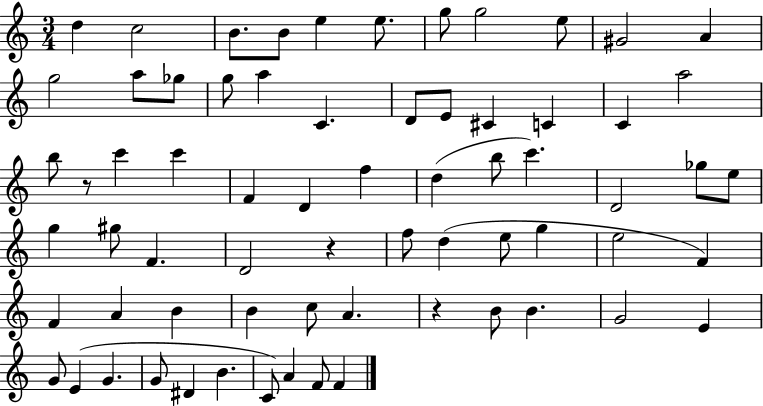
{
  \clef treble
  \numericTimeSignature
  \time 3/4
  \key c \major
  d''4 c''2 | b'8. b'8 e''4 e''8. | g''8 g''2 e''8 | gis'2 a'4 | \break g''2 a''8 ges''8 | g''8 a''4 c'4. | d'8 e'8 cis'4 c'4 | c'4 a''2 | \break b''8 r8 c'''4 c'''4 | f'4 d'4 f''4 | d''4( b''8 c'''4.) | d'2 ges''8 e''8 | \break g''4 gis''8 f'4. | d'2 r4 | f''8 d''4( e''8 g''4 | e''2 f'4) | \break f'4 a'4 b'4 | b'4 c''8 a'4. | r4 b'8 b'4. | g'2 e'4 | \break g'8 e'4( g'4. | g'8 dis'4 b'4. | c'8) a'4 f'8 f'4 | \bar "|."
}